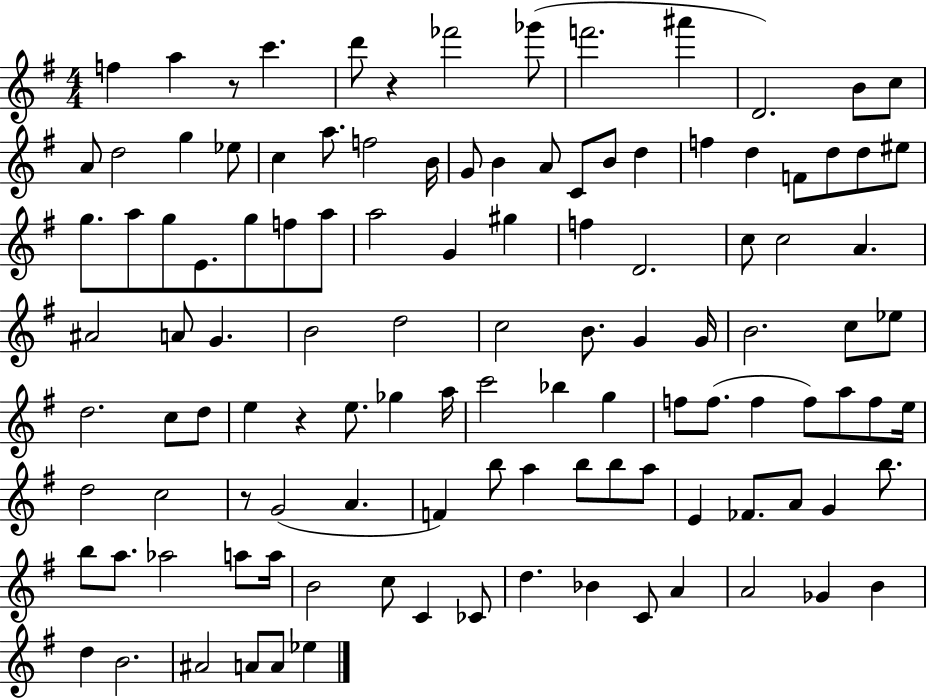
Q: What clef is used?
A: treble